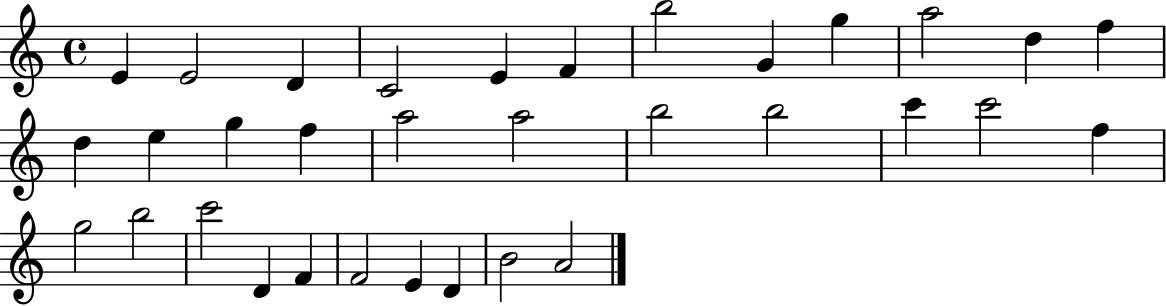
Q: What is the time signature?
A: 4/4